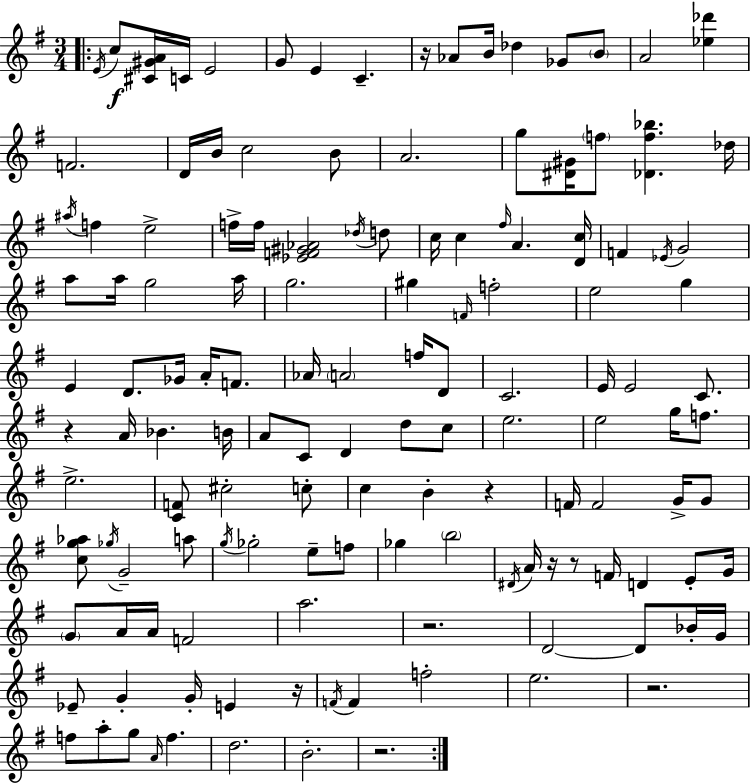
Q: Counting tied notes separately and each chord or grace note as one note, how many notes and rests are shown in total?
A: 136